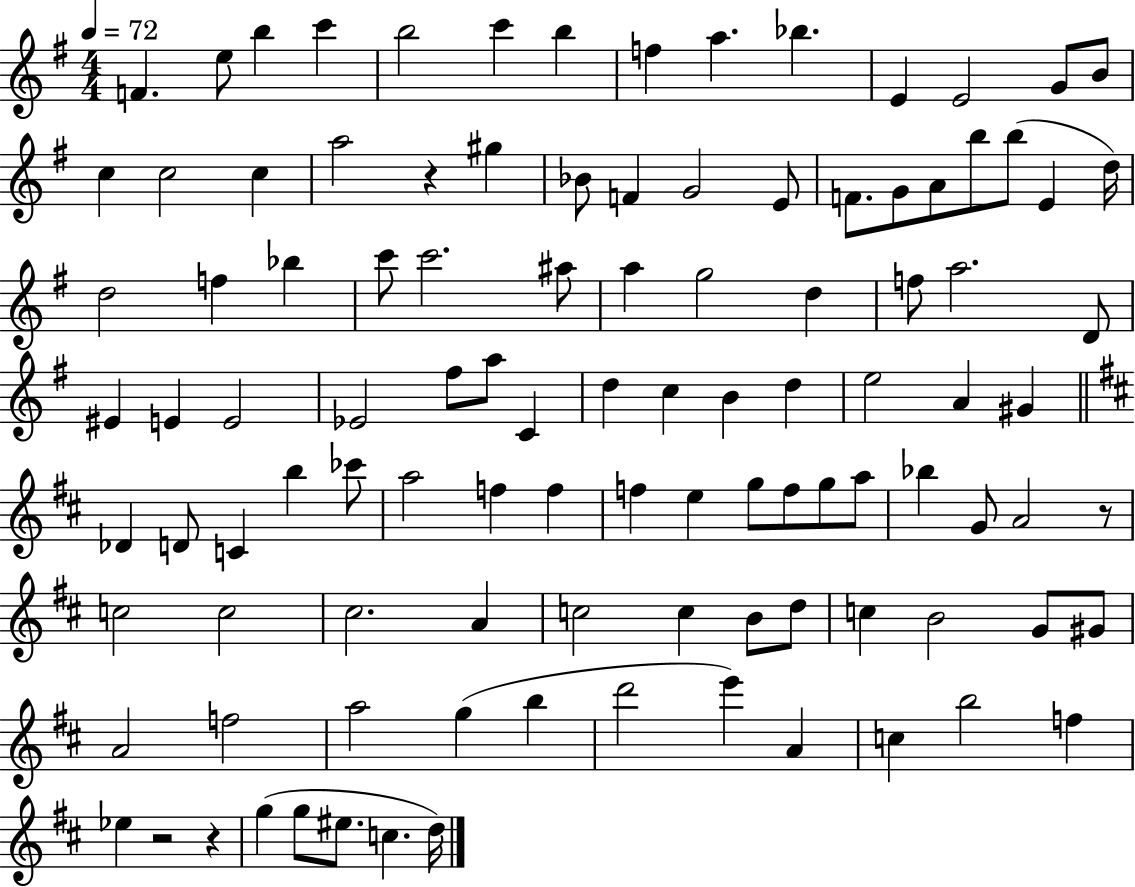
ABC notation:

X:1
T:
M:4/4
L:1/8
Q:1/4=72
K:G
=F3 e b2 c'2 | b4 c'2 b2 | =f2 a3 _b3 | E2 E4 G B |
c2 c4 c2 | a4 z2 ^g2 | _B =F2 G4 E | =F3/2 G A b (b E2 d/2) |
d4 =f2 _b2 | c' c'6 ^a | a2 g4 d2 | =f a6 D |
^E2 =E2 =E4 | _E4 f a C2 | d2 c2 B2 d2 | e4 A2 ^G2 ||
K:D
_D2 =D =C2 b2 _c' | a4 =f2 =f2 | =f2 e2 g =f g a | _b2 G A4 z |
=c4 =c4 | c6 A2 | =c4 =c2 B d | =c2 B4 G ^G |
A4 =f4 | a4 (g2 b2 | d'4 e'2) A2 | =c2 b4 =f2 |
_e2 z4 z2 | (g2 g ^e3/2 =c3 d/2) |]